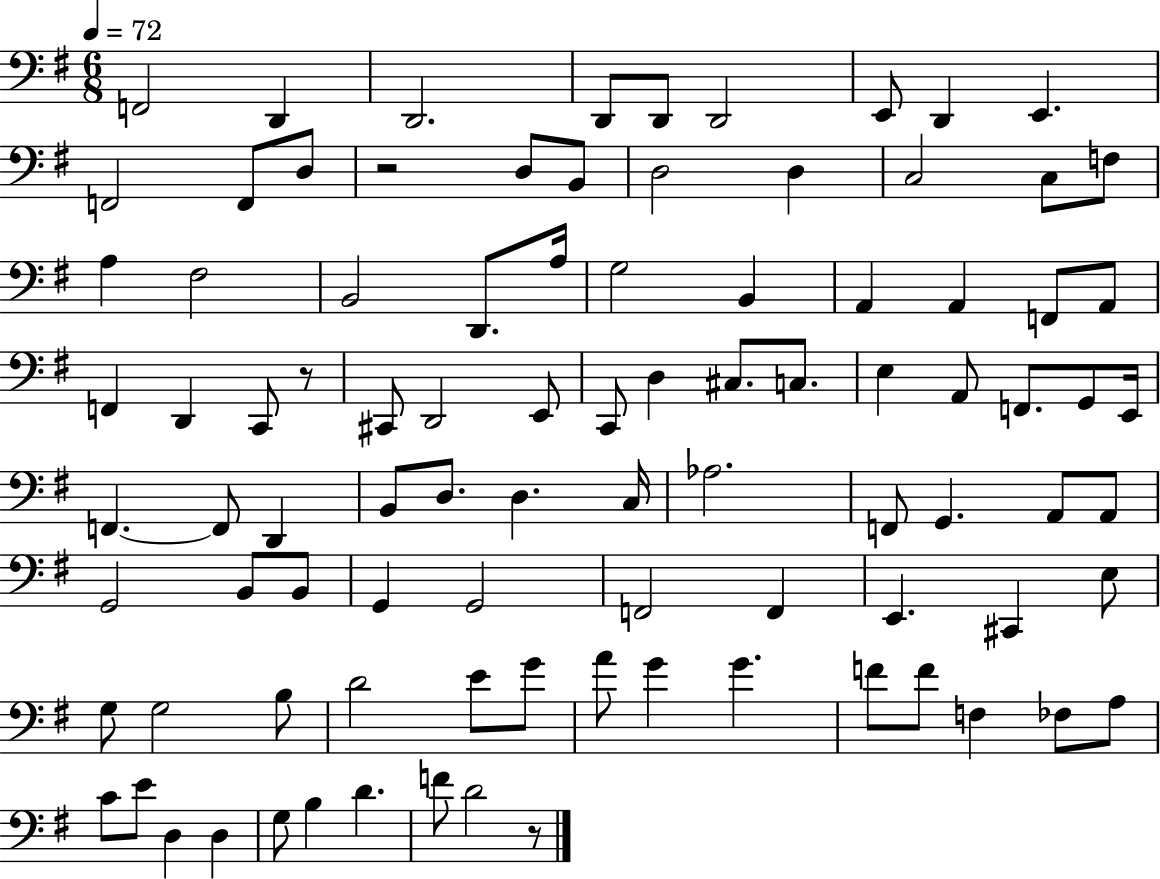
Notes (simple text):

F2/h D2/q D2/h. D2/e D2/e D2/h E2/e D2/q E2/q. F2/h F2/e D3/e R/h D3/e B2/e D3/h D3/q C3/h C3/e F3/e A3/q F#3/h B2/h D2/e. A3/s G3/h B2/q A2/q A2/q F2/e A2/e F2/q D2/q C2/e R/e C#2/e D2/h E2/e C2/e D3/q C#3/e. C3/e. E3/q A2/e F2/e. G2/e E2/s F2/q. F2/e D2/q B2/e D3/e. D3/q. C3/s Ab3/h. F2/e G2/q. A2/e A2/e G2/h B2/e B2/e G2/q G2/h F2/h F2/q E2/q. C#2/q E3/e G3/e G3/h B3/e D4/h E4/e G4/e A4/e G4/q G4/q. F4/e F4/e F3/q Fb3/e A3/e C4/e E4/e D3/q D3/q G3/e B3/q D4/q. F4/e D4/h R/e